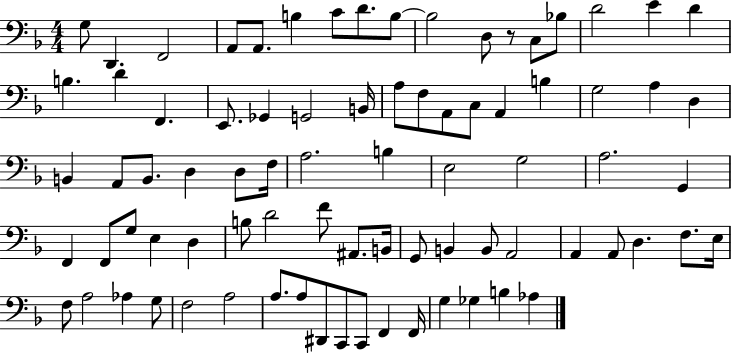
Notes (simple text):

G3/e D2/q. F2/h A2/e A2/e. B3/q C4/e D4/e. B3/e B3/h D3/e R/e C3/e Bb3/e D4/h E4/q D4/q B3/q. D4/q F2/q. E2/e. Gb2/q G2/h B2/s A3/e F3/e A2/e C3/e A2/q B3/q G3/h A3/q D3/q B2/q A2/e B2/e. D3/q D3/e F3/s A3/h. B3/q E3/h G3/h A3/h. G2/q F2/q F2/e G3/e E3/q D3/q B3/e D4/h F4/e A#2/e. B2/s G2/e B2/q B2/e A2/h A2/q A2/e D3/q. F3/e. E3/s F3/e A3/h Ab3/q G3/e F3/h A3/h A3/e. A3/e D#2/e C2/e C2/e F2/q F2/s G3/q Gb3/q B3/q Ab3/q